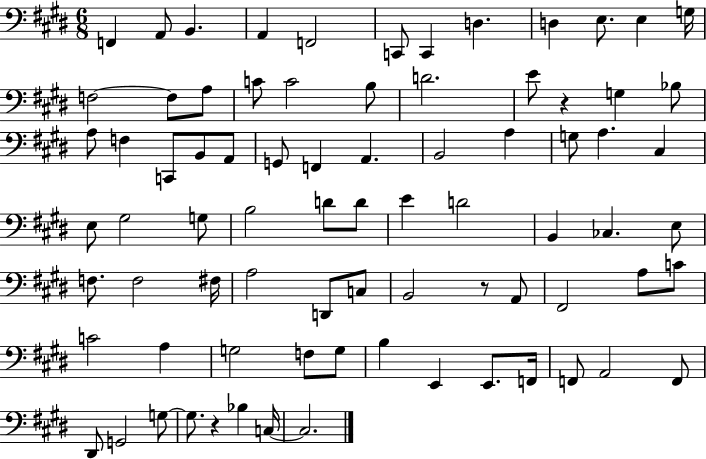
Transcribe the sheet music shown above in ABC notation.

X:1
T:
M:6/8
L:1/8
K:E clef=bass
=F,,2 A,, B,,3 | A,,2 =F,,4 | =C,, =C,,2 =D,3 | =D,2 E,3/2 E,2 =G,/2 |
=F,4- =F, A, | =C =C4 B, | =D6 | E z2 =G,2 _B, |
A, =F,2 =C,, B,, A,, | =G,, =F,,2 A,,3 | B,,4 A,2 | =G, A,3 C,2 |
E, G,4 =G, | B,4 =D =D | E2 =D4 | B,,2 _C,3 E, |
=F,3/2 =F,4 ^F,/2 | A,4 =D,, =C, | B,,4 z A,, | F,,4 A, =C |
=C4 A,2 | =G,4 =F, =G, | B,2 E,,2 E,,3/2 =F,,/2 | =F,, A,,4 =F,, |
D,, =G,,4 =G,- | =G,3/2 z2 _B,2 =C,/2- | =C,6 |]